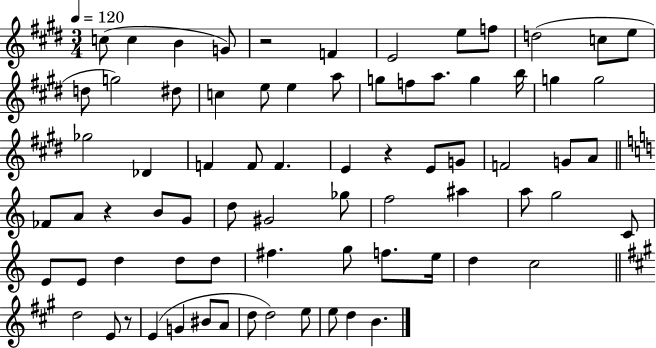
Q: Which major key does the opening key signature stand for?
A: E major